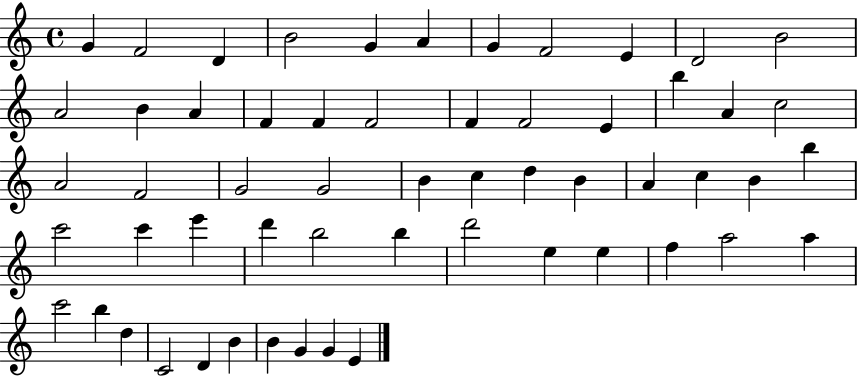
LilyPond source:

{
  \clef treble
  \time 4/4
  \defaultTimeSignature
  \key c \major
  g'4 f'2 d'4 | b'2 g'4 a'4 | g'4 f'2 e'4 | d'2 b'2 | \break a'2 b'4 a'4 | f'4 f'4 f'2 | f'4 f'2 e'4 | b''4 a'4 c''2 | \break a'2 f'2 | g'2 g'2 | b'4 c''4 d''4 b'4 | a'4 c''4 b'4 b''4 | \break c'''2 c'''4 e'''4 | d'''4 b''2 b''4 | d'''2 e''4 e''4 | f''4 a''2 a''4 | \break c'''2 b''4 d''4 | c'2 d'4 b'4 | b'4 g'4 g'4 e'4 | \bar "|."
}